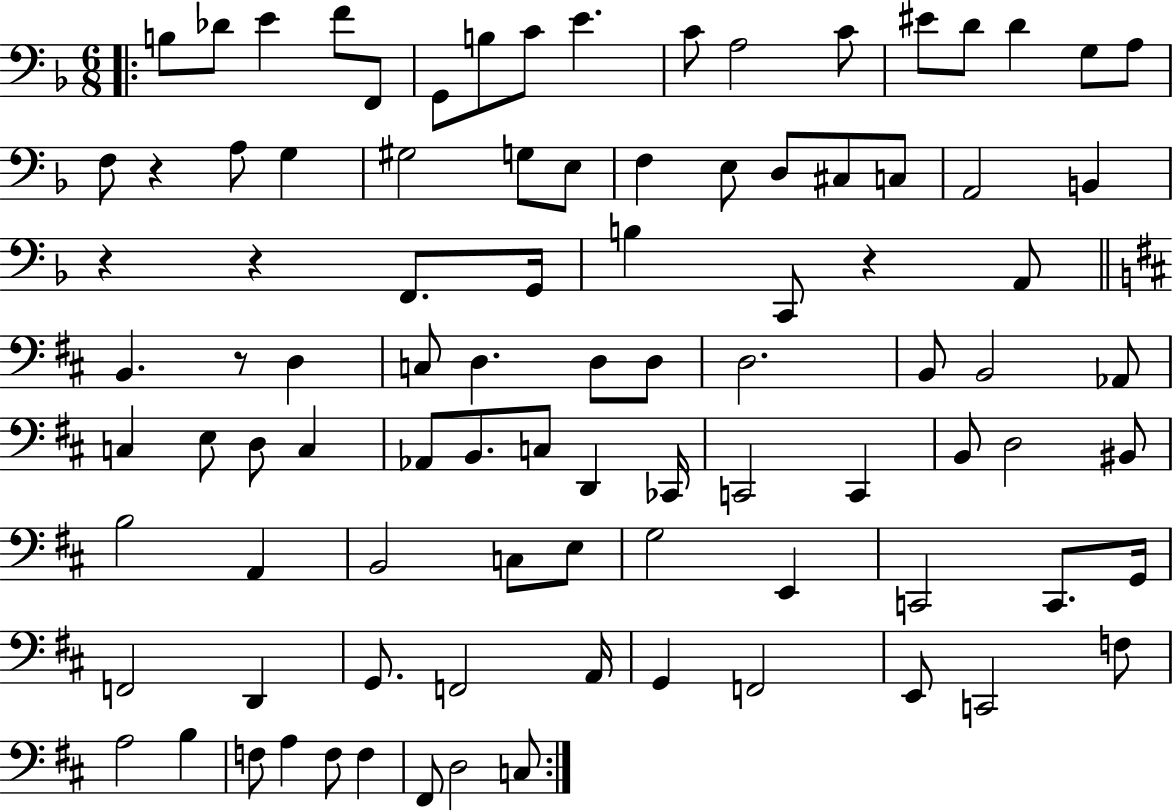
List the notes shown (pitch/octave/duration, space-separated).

B3/e Db4/e E4/q F4/e F2/e G2/e B3/e C4/e E4/q. C4/e A3/h C4/e E#4/e D4/e D4/q G3/e A3/e F3/e R/q A3/e G3/q G#3/h G3/e E3/e F3/q E3/e D3/e C#3/e C3/e A2/h B2/q R/q R/q F2/e. G2/s B3/q C2/e R/q A2/e B2/q. R/e D3/q C3/e D3/q. D3/e D3/e D3/h. B2/e B2/h Ab2/e C3/q E3/e D3/e C3/q Ab2/e B2/e. C3/e D2/q Cb2/s C2/h C2/q B2/e D3/h B#2/e B3/h A2/q B2/h C3/e E3/e G3/h E2/q C2/h C2/e. G2/s F2/h D2/q G2/e. F2/h A2/s G2/q F2/h E2/e C2/h F3/e A3/h B3/q F3/e A3/q F3/e F3/q F#2/e D3/h C3/e